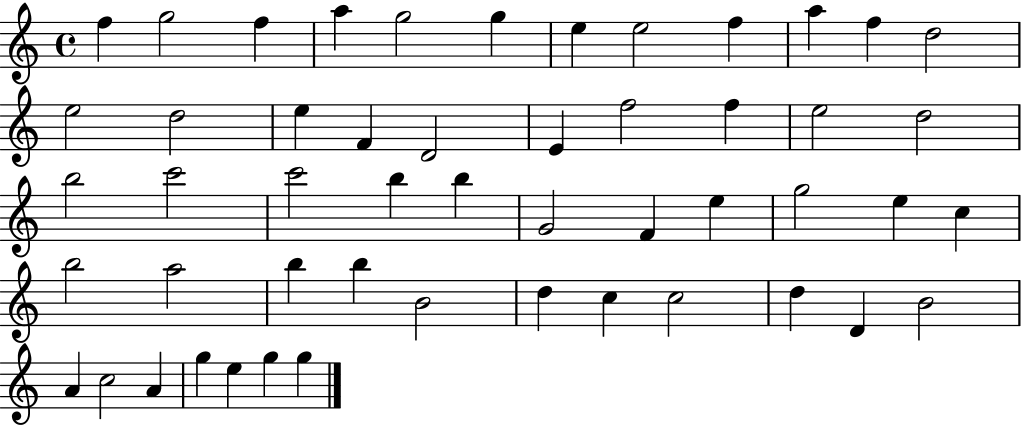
F5/q G5/h F5/q A5/q G5/h G5/q E5/q E5/h F5/q A5/q F5/q D5/h E5/h D5/h E5/q F4/q D4/h E4/q F5/h F5/q E5/h D5/h B5/h C6/h C6/h B5/q B5/q G4/h F4/q E5/q G5/h E5/q C5/q B5/h A5/h B5/q B5/q B4/h D5/q C5/q C5/h D5/q D4/q B4/h A4/q C5/h A4/q G5/q E5/q G5/q G5/q